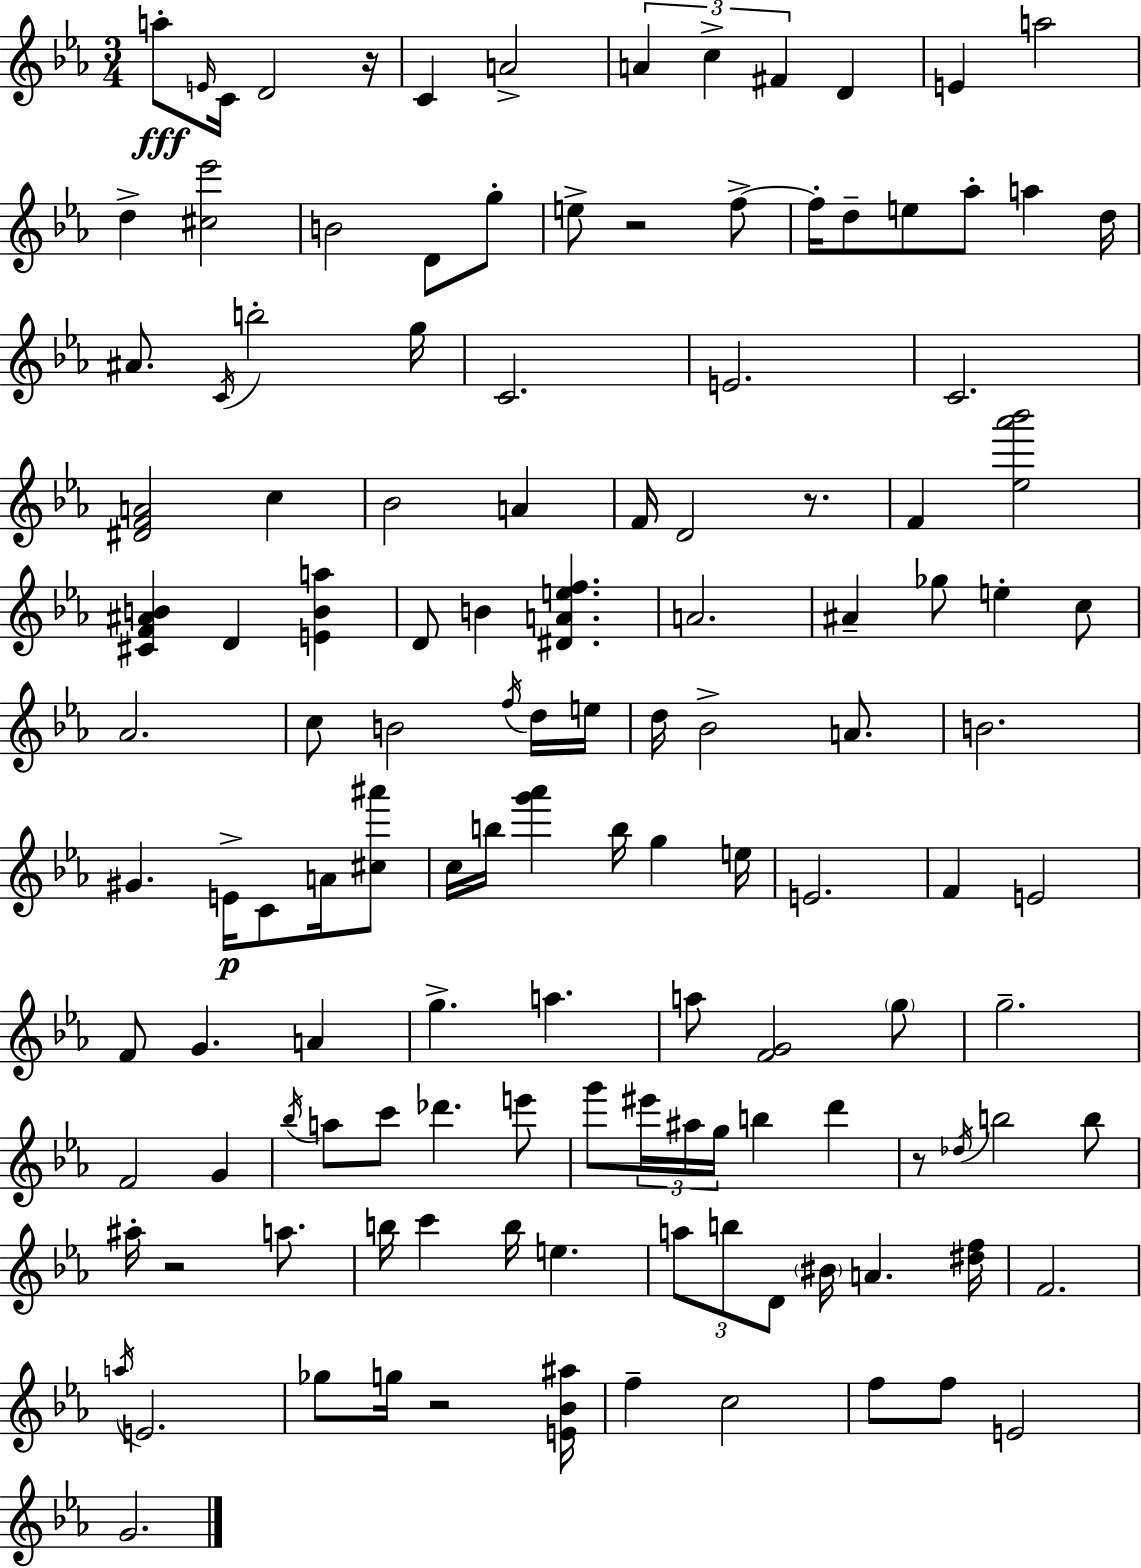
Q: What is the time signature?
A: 3/4